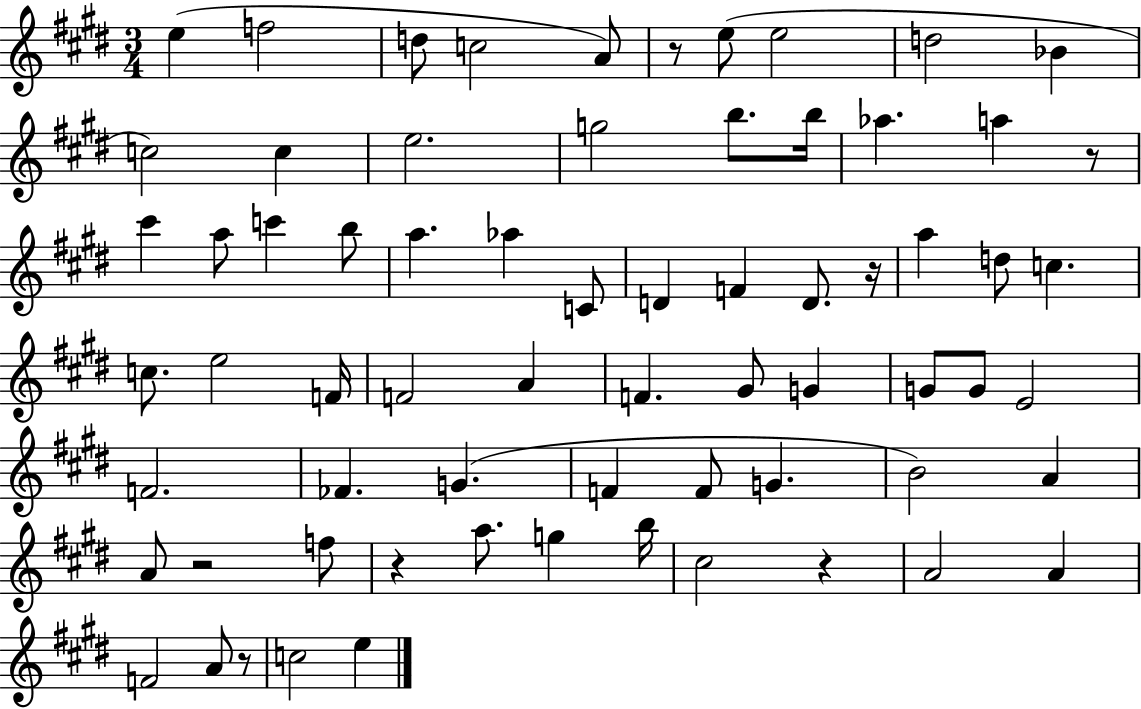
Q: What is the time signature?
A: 3/4